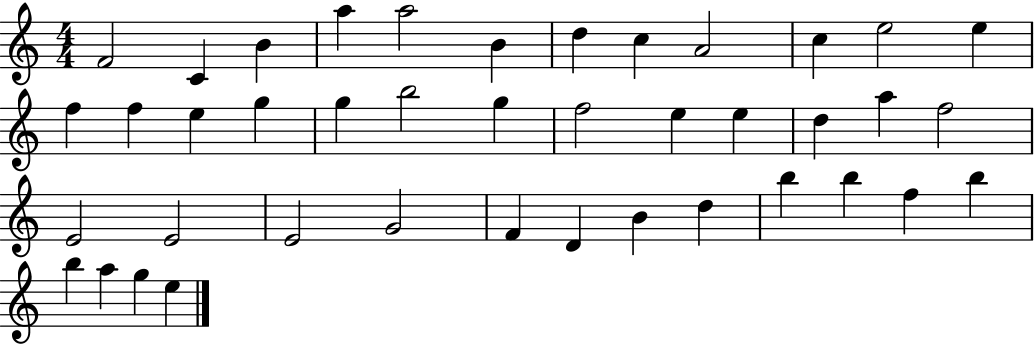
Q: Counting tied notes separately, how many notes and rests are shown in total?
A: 41